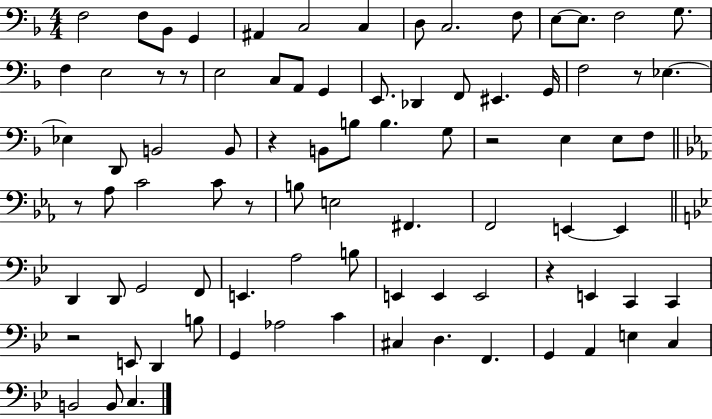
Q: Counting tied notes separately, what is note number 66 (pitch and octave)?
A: C4